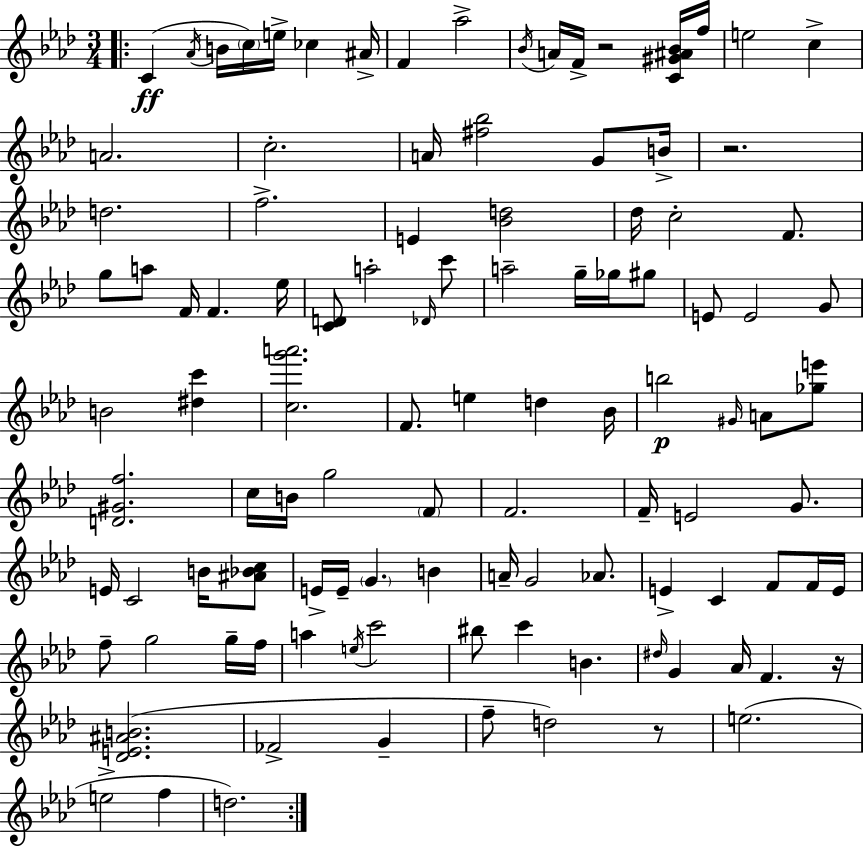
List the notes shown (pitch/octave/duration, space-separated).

C4/q {Ab4/s} B4/s C5/s E5/s Cb5/q A#4/s F4/q Ab5/h {Bb4/s} A4/s F4/s R/h [C4,G#4,A#4,Bb4]/s F5/s E5/h C5/q A4/h. C5/h. A4/s [F#5,Bb5]/h G4/e B4/s R/h. D5/h. F5/h. E4/q [Bb4,D5]/h Db5/s C5/h F4/e. G5/e A5/e F4/s F4/q. Eb5/s [C4,D4]/e A5/h {Db4/s} C6/e A5/h G5/s Gb5/s G#5/e E4/e E4/h G4/e B4/h [D#5,C6]/q [C5,G6,A6]/h. F4/e. E5/q D5/q Bb4/s B5/h {G#4/s} A4/e [Gb5,E6]/e [D4,G#4,F5]/h. C5/s B4/s G5/h F4/e F4/h. F4/s E4/h G4/e. E4/s C4/h B4/s [A#4,Bb4,C5]/e E4/s E4/s G4/q. B4/q A4/s G4/h Ab4/e. E4/q C4/q F4/e F4/s E4/s F5/e G5/h G5/s F5/s A5/q {E5/s} C6/h B#5/e C6/q B4/q. {D#5/s} G4/q Ab4/s F4/q. R/s [Db4,E4,A#4,B4]/h. Fb4/h G4/q F5/e D5/h R/e E5/h. E5/h F5/q D5/h.